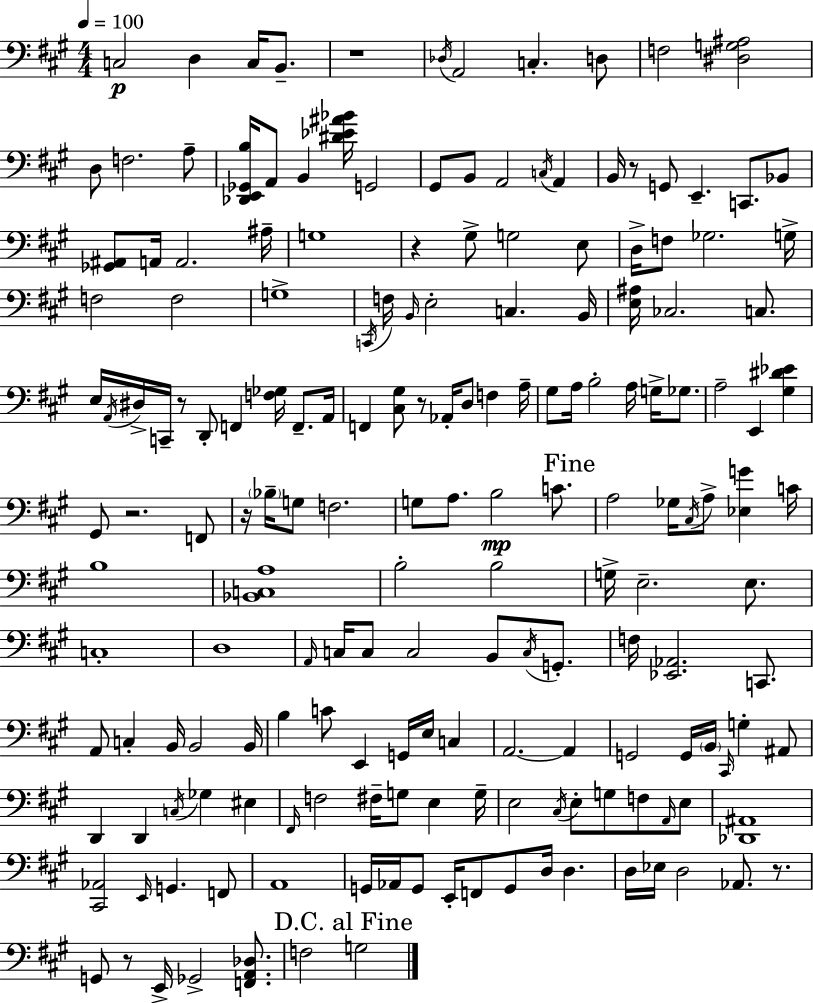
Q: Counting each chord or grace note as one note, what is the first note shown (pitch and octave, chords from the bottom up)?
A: C3